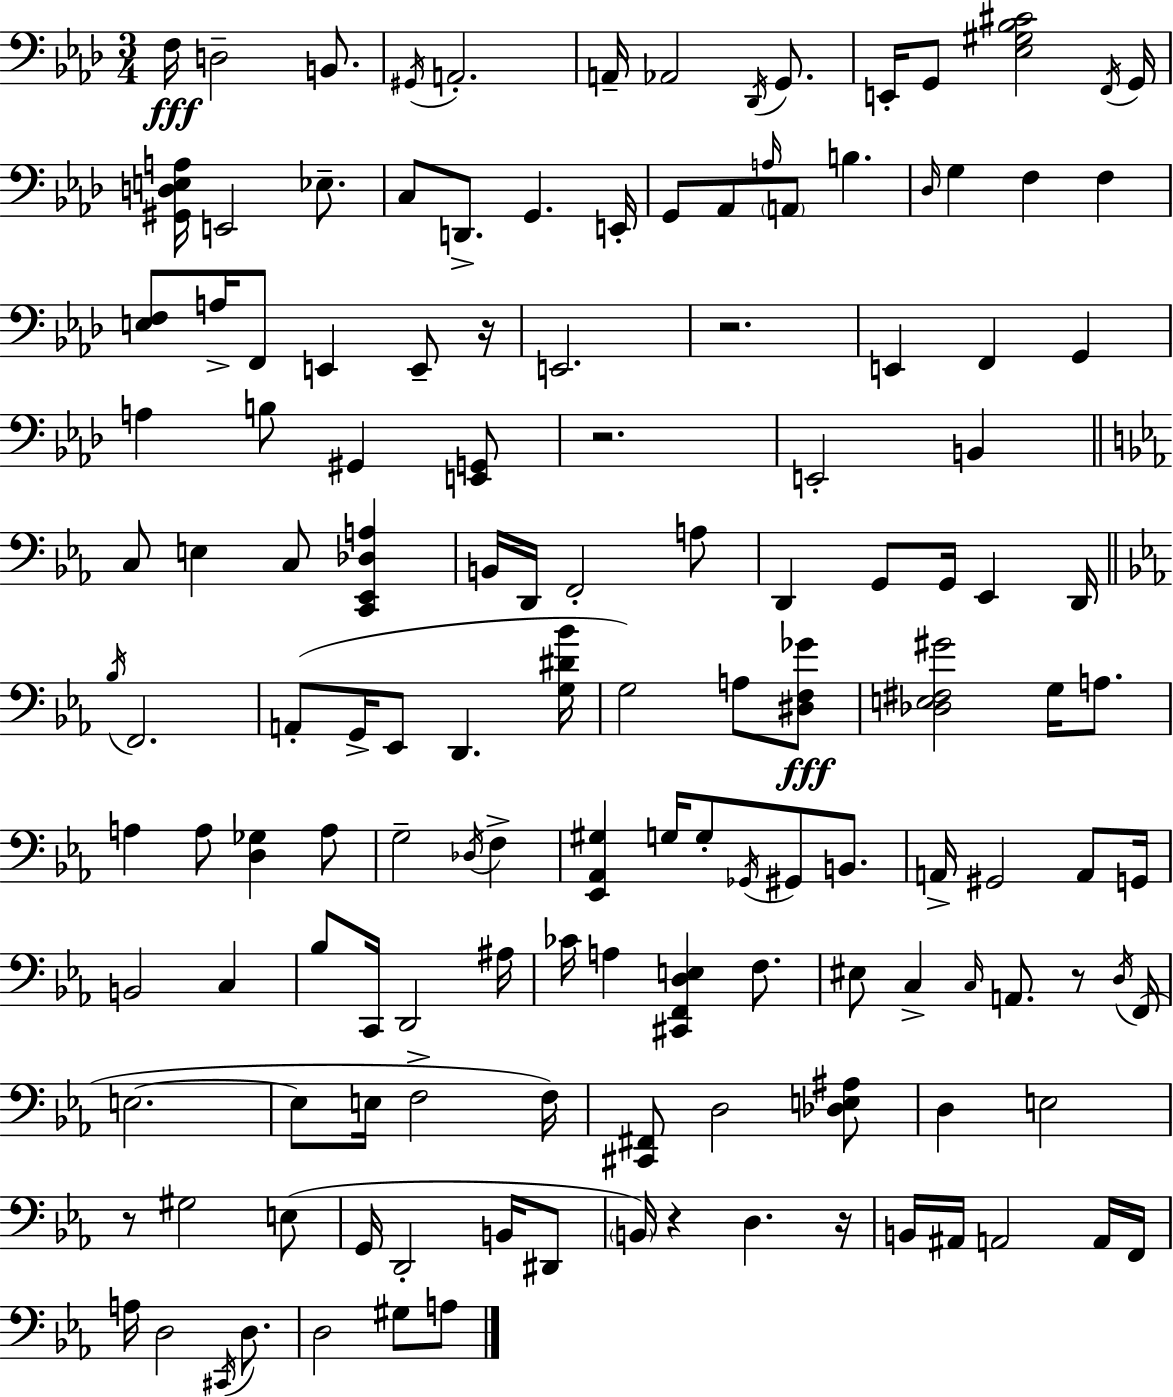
F3/s D3/h B2/e. {G#2/s} A2/h. A2/s Ab2/h {Db2/s} G2/e. E2/s G2/e [Eb3,G#3,Bb3,C#4]/h {F2/s} G2/s [G#2,D3,E3,A3]/s E2/h Eb3/e. C3/e D2/e. G2/q. E2/s G2/e Ab2/e {A3/s} A2/e B3/q. {Db3/s} G3/q F3/q F3/q [E3,F3]/e A3/s F2/e E2/q E2/e R/s E2/h. R/h. E2/q F2/q G2/q A3/q B3/e G#2/q [E2,G2]/e R/h. E2/h B2/q C3/e E3/q C3/e [C2,Eb2,Db3,A3]/q B2/s D2/s F2/h A3/e D2/q G2/e G2/s Eb2/q D2/s {Bb3/s} F2/h. A2/e G2/s Eb2/e D2/q. [G3,D#4,Bb4]/s G3/h A3/e [D#3,F3,Gb4]/e [Db3,E3,F#3,G#4]/h G3/s A3/e. A3/q A3/e [D3,Gb3]/q A3/e G3/h {Db3/s} F3/q [Eb2,Ab2,G#3]/q G3/s G3/e {Gb2/s} G#2/e B2/e. A2/s G#2/h A2/e G2/s B2/h C3/q Bb3/e C2/s D2/h A#3/s Cb4/s A3/q [C#2,F2,D3,E3]/q F3/e. E#3/e C3/q {C3/s} A2/e. R/e {D3/s} F2/s E3/h. E3/e E3/s F3/h F3/s [C#2,F#2]/e D3/h [Db3,E3,A#3]/e D3/q E3/h R/e G#3/h E3/e G2/s D2/h B2/s D#2/e B2/s R/q D3/q. R/s B2/s A#2/s A2/h A2/s F2/s A3/s D3/h {C#2/s} D3/e. D3/h G#3/e A3/e